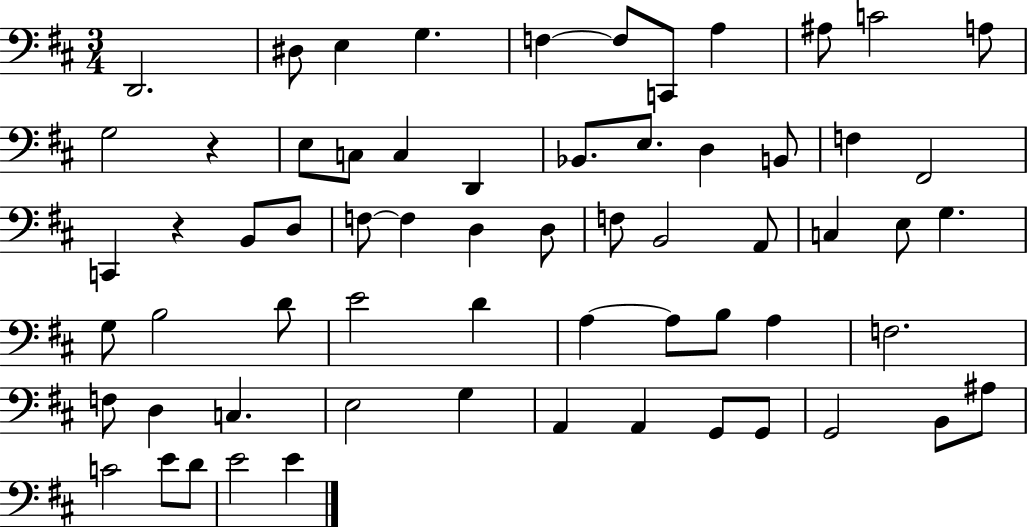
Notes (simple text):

D2/h. D#3/e E3/q G3/q. F3/q F3/e C2/e A3/q A#3/e C4/h A3/e G3/h R/q E3/e C3/e C3/q D2/q Bb2/e. E3/e. D3/q B2/e F3/q F#2/h C2/q R/q B2/e D3/e F3/e F3/q D3/q D3/e F3/e B2/h A2/e C3/q E3/e G3/q. G3/e B3/h D4/e E4/h D4/q A3/q A3/e B3/e A3/q F3/h. F3/e D3/q C3/q. E3/h G3/q A2/q A2/q G2/e G2/e G2/h B2/e A#3/e C4/h E4/e D4/e E4/h E4/q